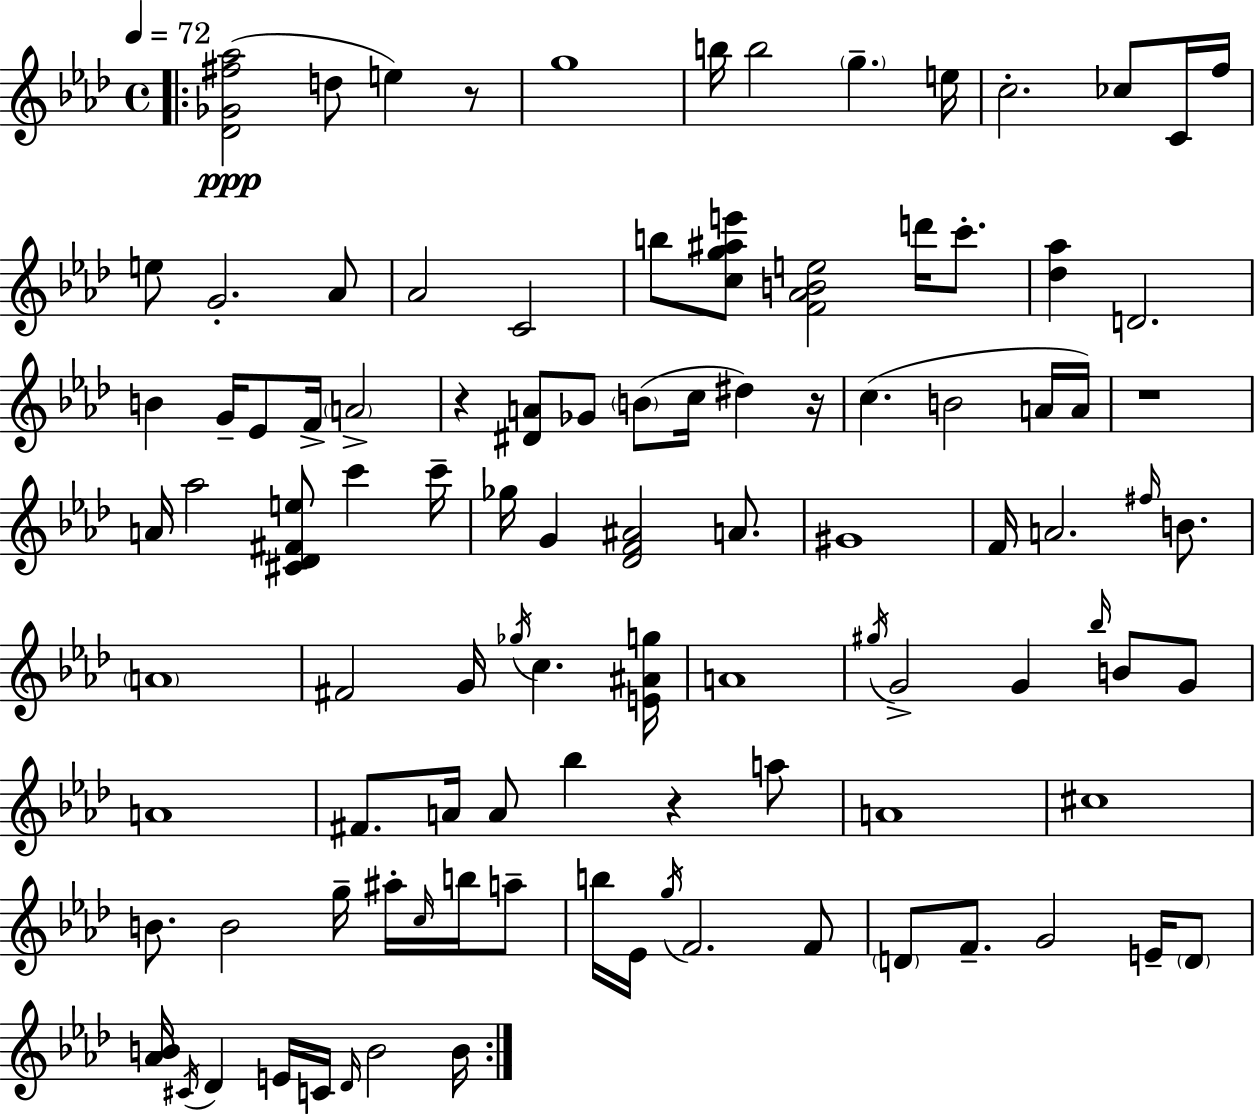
[Db4,Gb4,F#5,Ab5]/h D5/e E5/q R/e G5/w B5/s B5/h G5/q. E5/s C5/h. Cb5/e C4/s F5/s E5/e G4/h. Ab4/e Ab4/h C4/h B5/e [C5,G5,A#5,E6]/e [F4,Ab4,B4,E5]/h D6/s C6/e. [Db5,Ab5]/q D4/h. B4/q G4/s Eb4/e F4/s A4/h R/q [D#4,A4]/e Gb4/e B4/e C5/s D#5/q R/s C5/q. B4/h A4/s A4/s R/w A4/s Ab5/h [C#4,Db4,F#4,E5]/e C6/q C6/s Gb5/s G4/q [Db4,F4,A#4]/h A4/e. G#4/w F4/s A4/h. {F#5/s} B4/e. A4/w F#4/h G4/s {Gb5/s} C5/q. [E4,A#4,G5]/s A4/w {G#5/s} G4/h G4/q {Bb5/s} B4/e G4/e A4/w F#4/e. A4/s A4/e Bb5/q R/q A5/e A4/w C#5/w B4/e. B4/h G5/s A#5/s {C5/s} B5/s A5/e B5/s Eb4/s {G5/s} F4/h. F4/e D4/e F4/e. G4/h E4/s D4/e [Ab4,B4]/s {C#4/s} Db4/q E4/s C4/s {Db4/s} B4/h B4/s